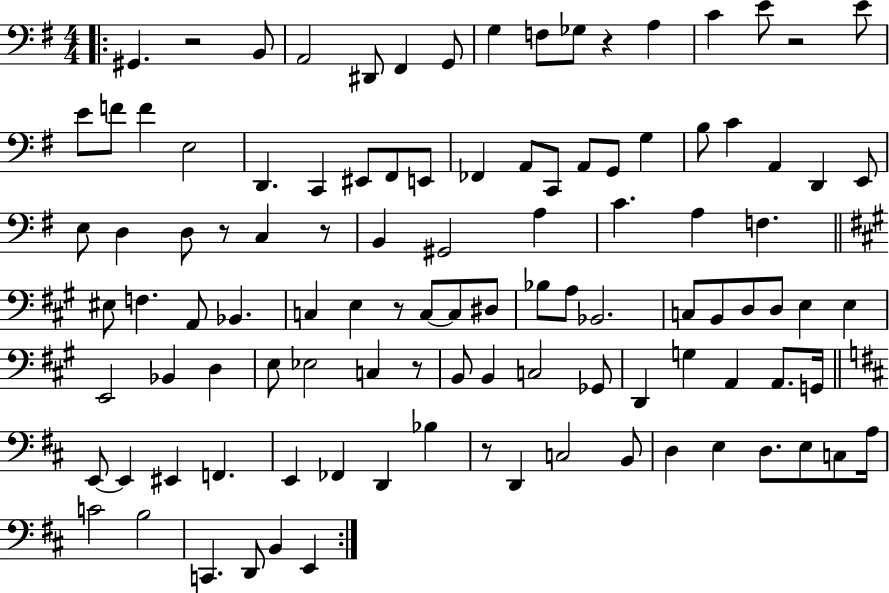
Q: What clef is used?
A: bass